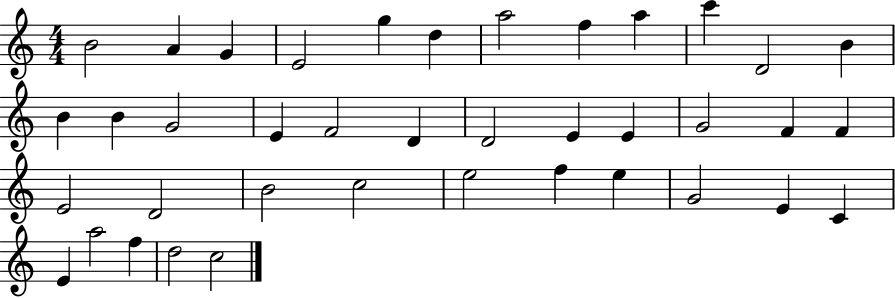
{
  \clef treble
  \numericTimeSignature
  \time 4/4
  \key c \major
  b'2 a'4 g'4 | e'2 g''4 d''4 | a''2 f''4 a''4 | c'''4 d'2 b'4 | \break b'4 b'4 g'2 | e'4 f'2 d'4 | d'2 e'4 e'4 | g'2 f'4 f'4 | \break e'2 d'2 | b'2 c''2 | e''2 f''4 e''4 | g'2 e'4 c'4 | \break e'4 a''2 f''4 | d''2 c''2 | \bar "|."
}